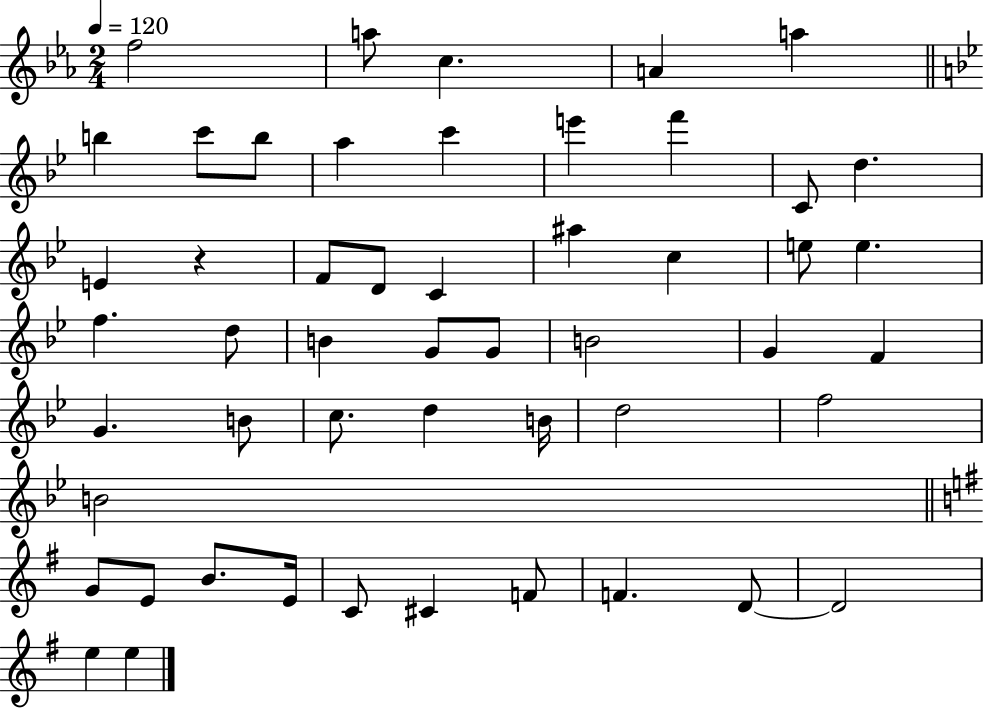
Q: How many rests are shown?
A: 1